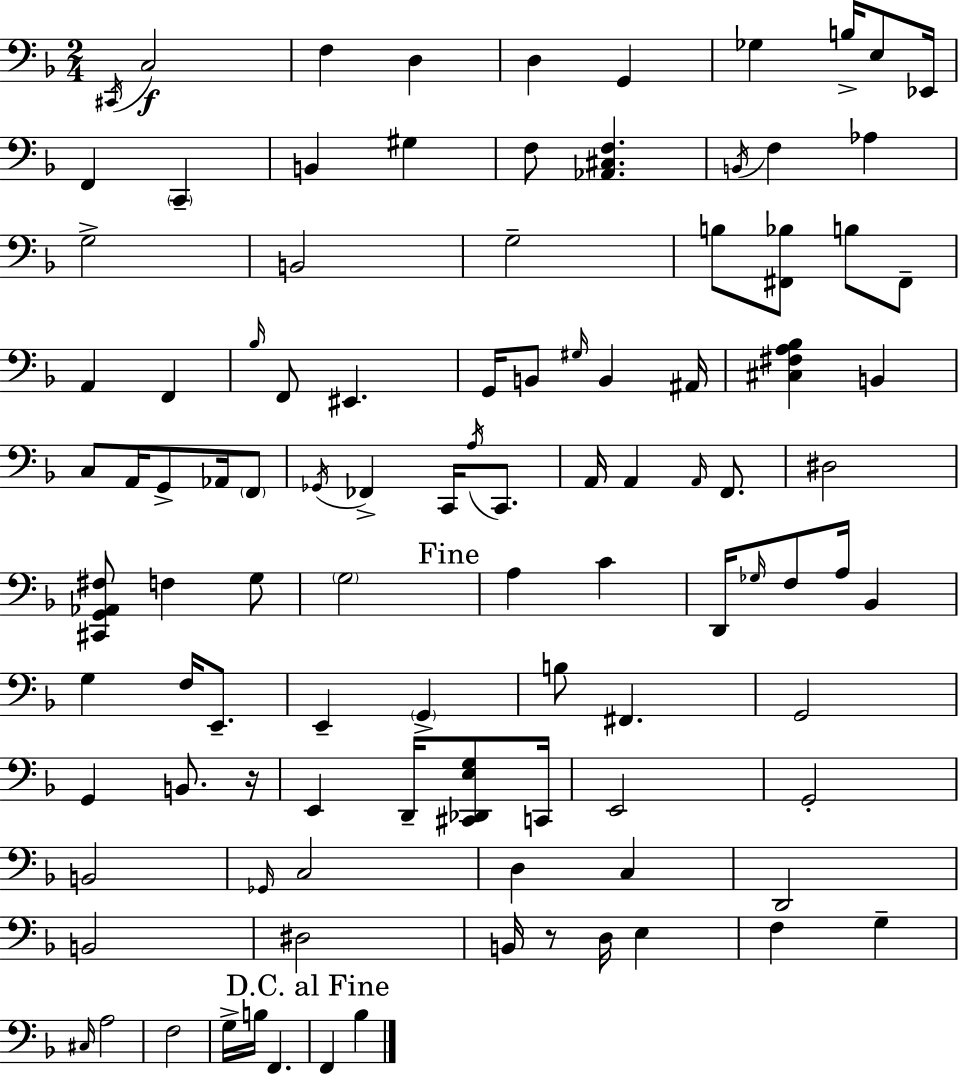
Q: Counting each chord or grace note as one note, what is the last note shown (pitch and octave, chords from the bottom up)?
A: Bb3